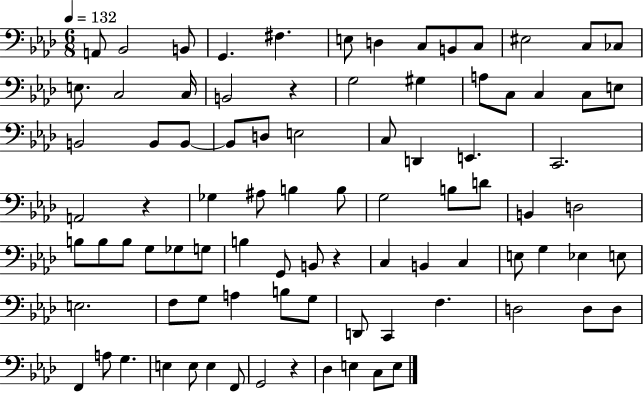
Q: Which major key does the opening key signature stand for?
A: Ab major